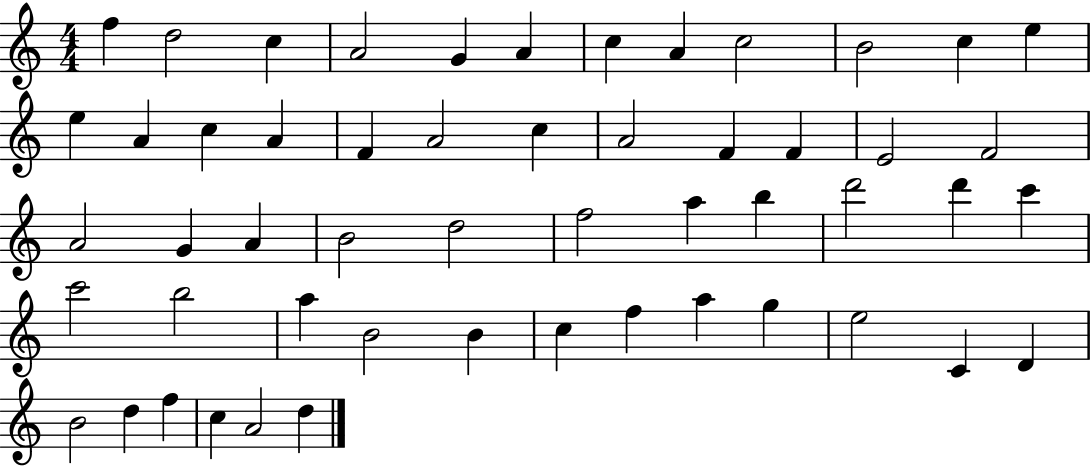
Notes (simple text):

F5/q D5/h C5/q A4/h G4/q A4/q C5/q A4/q C5/h B4/h C5/q E5/q E5/q A4/q C5/q A4/q F4/q A4/h C5/q A4/h F4/q F4/q E4/h F4/h A4/h G4/q A4/q B4/h D5/h F5/h A5/q B5/q D6/h D6/q C6/q C6/h B5/h A5/q B4/h B4/q C5/q F5/q A5/q G5/q E5/h C4/q D4/q B4/h D5/q F5/q C5/q A4/h D5/q